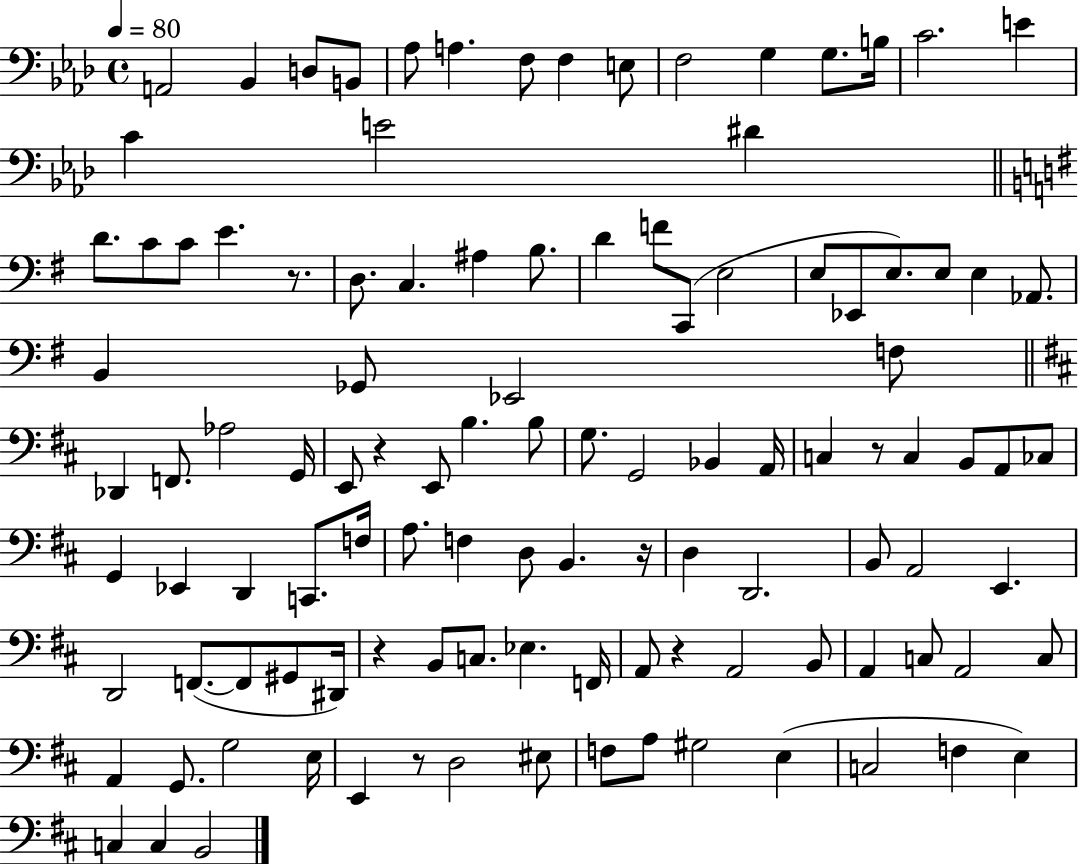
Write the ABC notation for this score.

X:1
T:
M:C
L:1/8
Q:1/4=80
K:Ab clef=bass
=A,,4 B,,2 =D, =B,, | A, =A,3 F, F,2 =E, | F,4 G,2 G,3/2 =B,/2 | C6 =E2 |
C2 =E4 ^D2 ||
K:G clef=bass
D3/2 C C E3 z3/2 | D,3/2 C,3 ^A,2 B,3/2 | D2 =F (C,, E,4 | E, _E,, =E,3/2) =E, =E,2 _A,,3/2 |
B,,2 _G,, _E,,4 =F, ||
K:D clef=bass
_D,,2 =F,,3/2 _A,4 G,,/2 | E,, z2 E,, B,3 B, | G,3/2 G,,4 _B,,2 A,,/2 | =C,2 z =C,2 B,, A,, _C, |
G,,2 _E,,2 D,,2 =C,,3/2 =F,/2 | A,3/2 =F,2 D, B,,3 z/2 | D,2 D,,6 | B,, A,,4 E,,3 |
D,,4 (=F,,3/2- =F,, ^G,, ^D,,/2) | z2 B,, =C,3/2 _E,3 =F,,/2 | A,, z2 A,,4 B,, | A,,2 =C, A,,4 =C, |
A,,2 G,,3/2 G,4 E,/2 | E,,2 z D,4 ^E, | =F, A, ^G,4 (E,2 | =C,4 =F,2 E,2) |
=C,2 =C,2 B,,4 |]